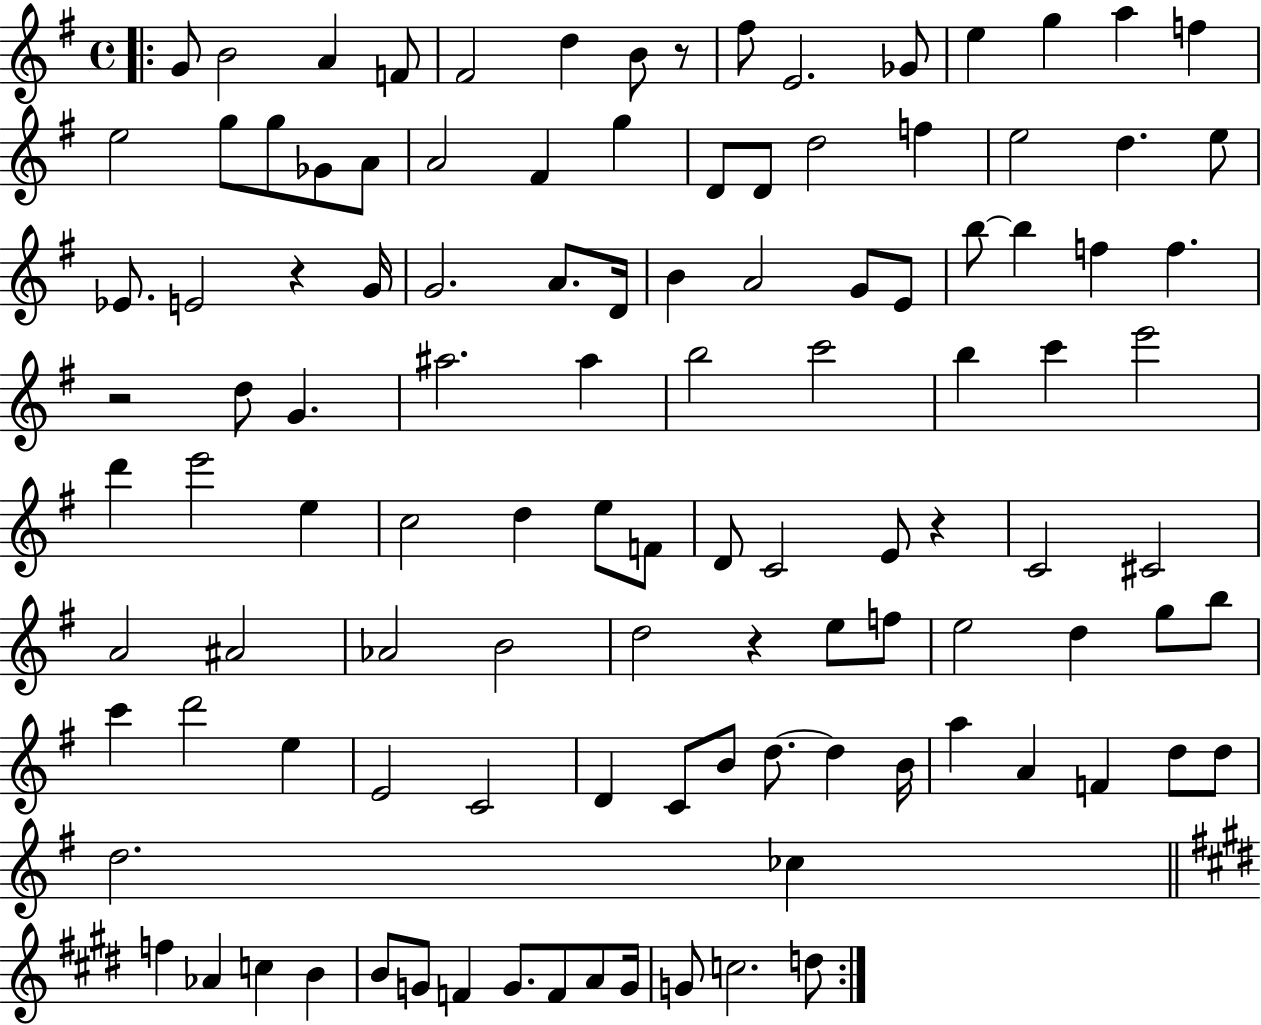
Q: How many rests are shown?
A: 5